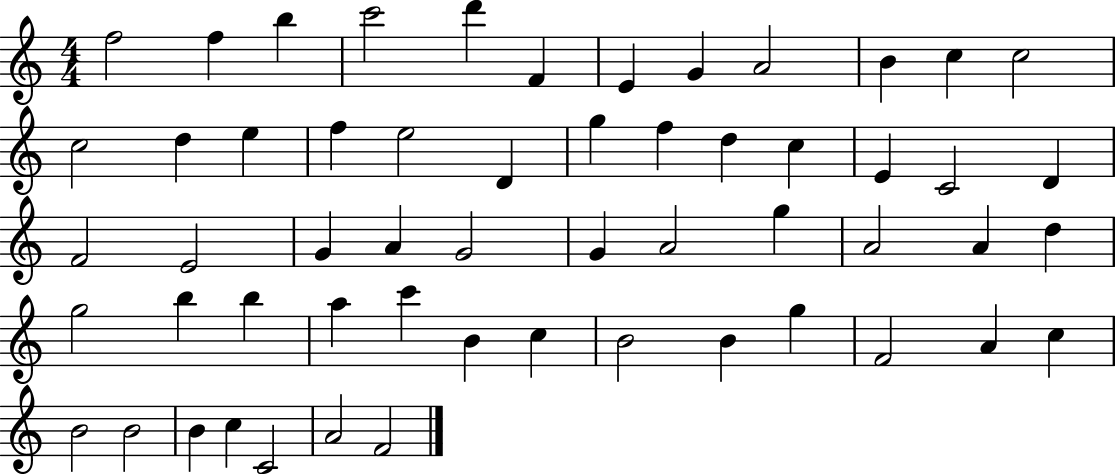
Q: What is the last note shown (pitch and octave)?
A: F4